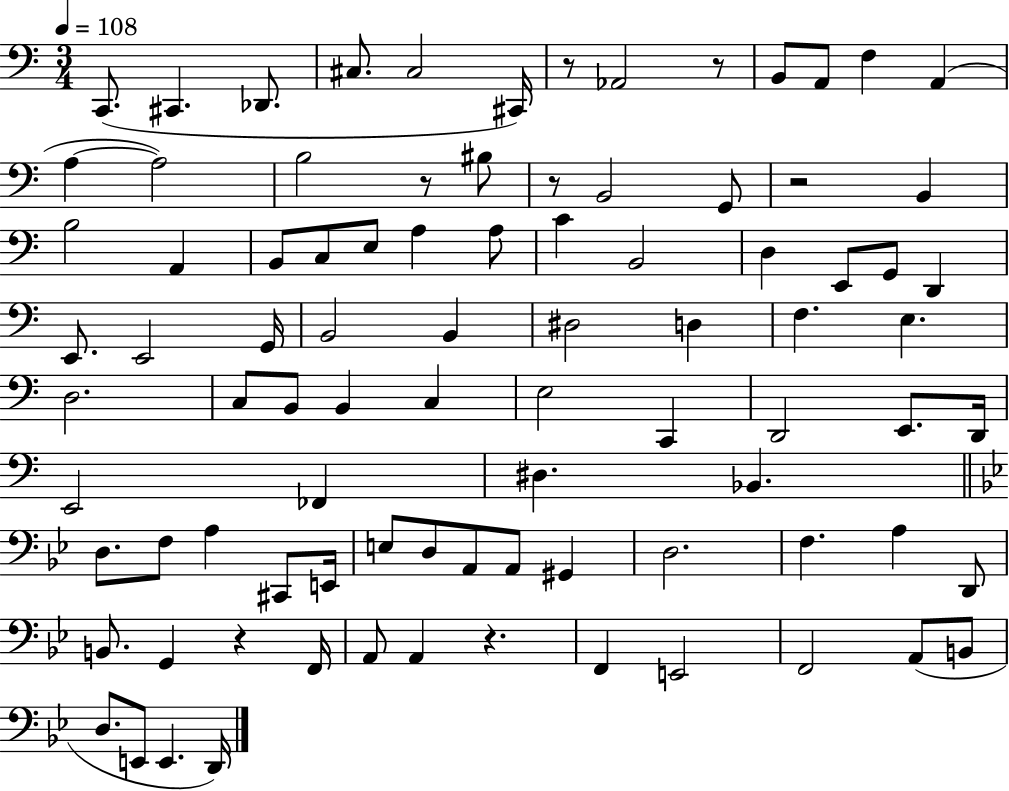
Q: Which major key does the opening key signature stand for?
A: C major